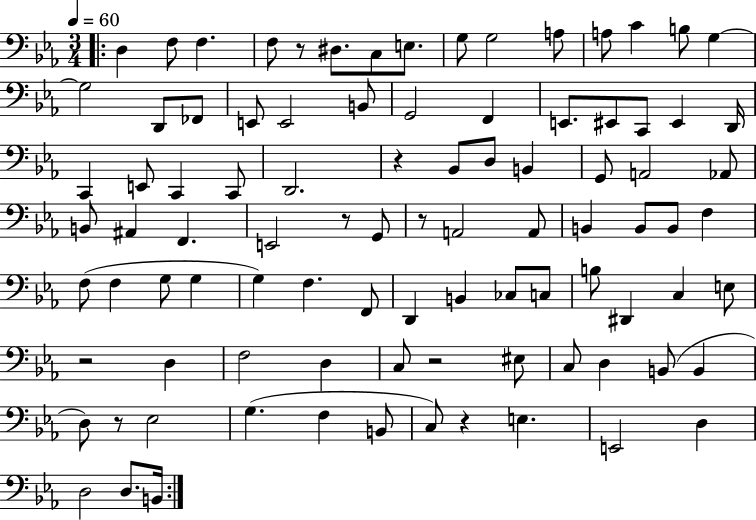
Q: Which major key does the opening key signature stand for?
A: Eb major